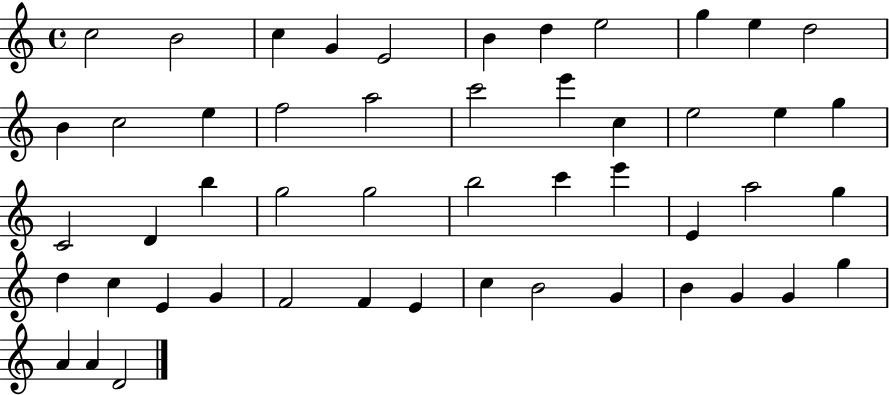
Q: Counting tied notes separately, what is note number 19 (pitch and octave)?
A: C5